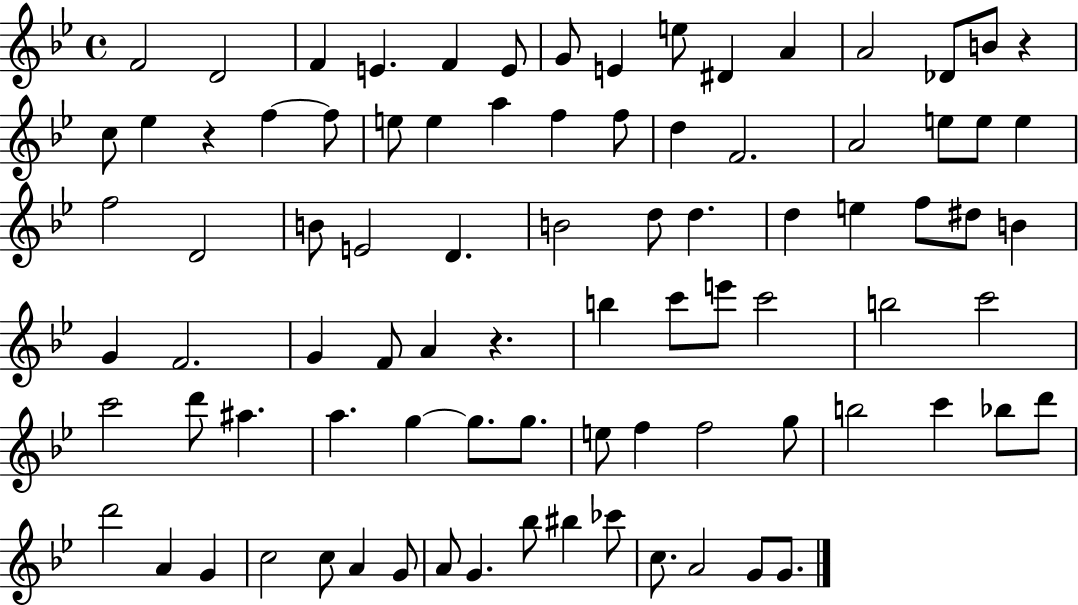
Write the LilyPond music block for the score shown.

{
  \clef treble
  \time 4/4
  \defaultTimeSignature
  \key bes \major
  f'2 d'2 | f'4 e'4. f'4 e'8 | g'8 e'4 e''8 dis'4 a'4 | a'2 des'8 b'8 r4 | \break c''8 ees''4 r4 f''4~ f''8 | e''8 e''4 a''4 f''4 f''8 | d''4 f'2. | a'2 e''8 e''8 e''4 | \break f''2 d'2 | b'8 e'2 d'4. | b'2 d''8 d''4. | d''4 e''4 f''8 dis''8 b'4 | \break g'4 f'2. | g'4 f'8 a'4 r4. | b''4 c'''8 e'''8 c'''2 | b''2 c'''2 | \break c'''2 d'''8 ais''4. | a''4. g''4~ g''8. g''8. | e''8 f''4 f''2 g''8 | b''2 c'''4 bes''8 d'''8 | \break d'''2 a'4 g'4 | c''2 c''8 a'4 g'8 | a'8 g'4. bes''8 bis''4 ces'''8 | c''8. a'2 g'8 g'8. | \break \bar "|."
}